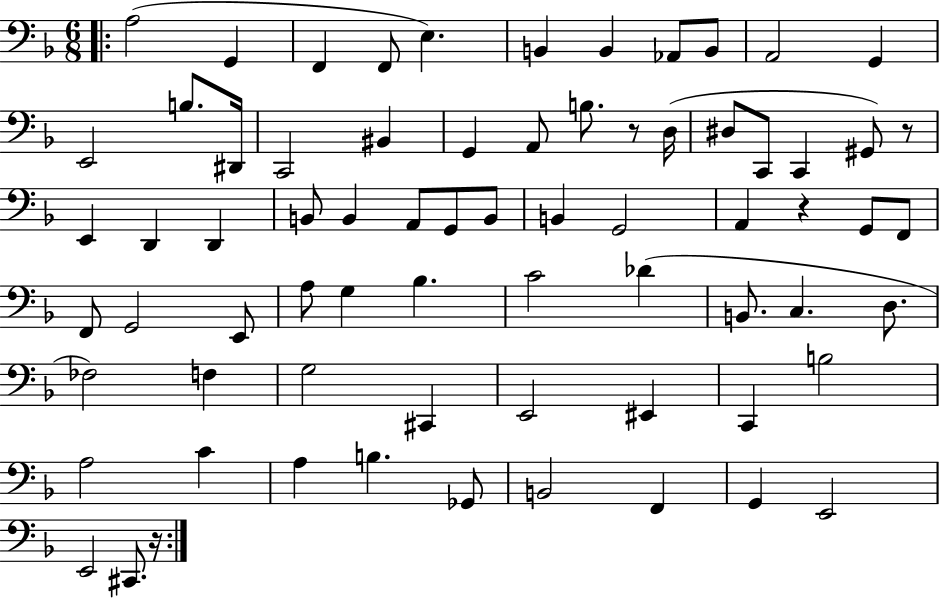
A3/h G2/q F2/q F2/e E3/q. B2/q B2/q Ab2/e B2/e A2/h G2/q E2/h B3/e. D#2/s C2/h B#2/q G2/q A2/e B3/e. R/e D3/s D#3/e C2/e C2/q G#2/e R/e E2/q D2/q D2/q B2/e B2/q A2/e G2/e B2/e B2/q G2/h A2/q R/q G2/e F2/e F2/e G2/h E2/e A3/e G3/q Bb3/q. C4/h Db4/q B2/e. C3/q. D3/e. Fb3/h F3/q G3/h C#2/q E2/h E#2/q C2/q B3/h A3/h C4/q A3/q B3/q. Gb2/e B2/h F2/q G2/q E2/h E2/h C#2/e. R/s